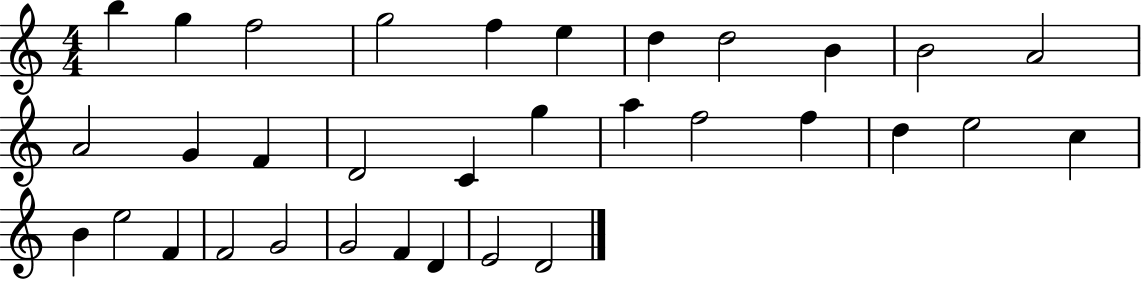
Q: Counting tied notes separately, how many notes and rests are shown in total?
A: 33